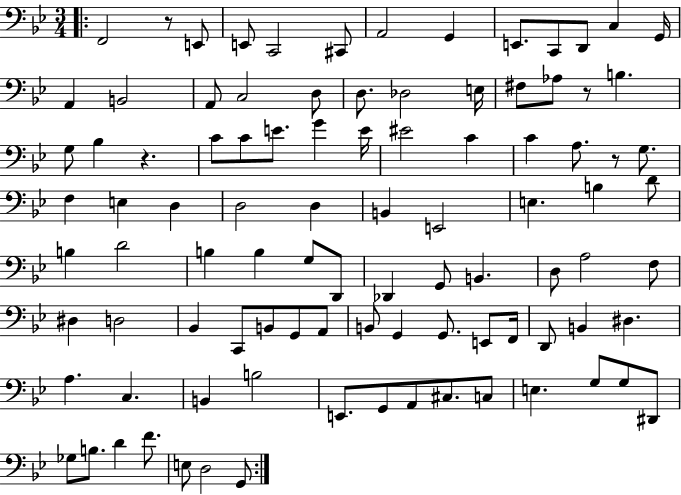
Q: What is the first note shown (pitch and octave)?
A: F2